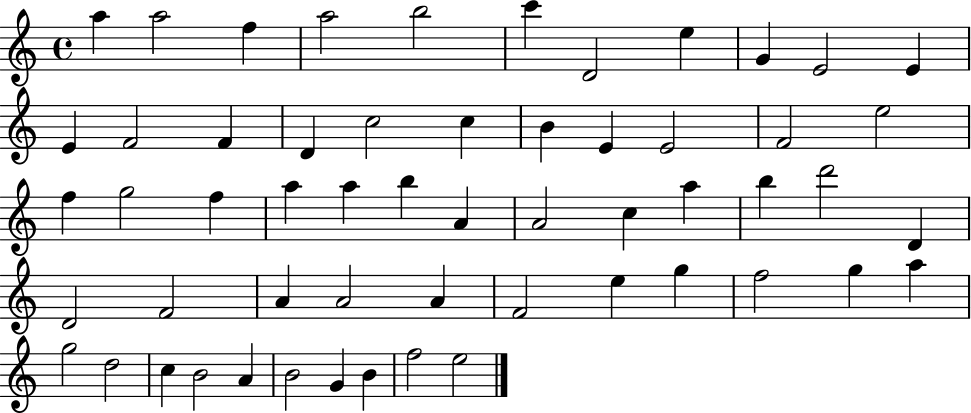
X:1
T:
M:C
L:1/8
K:C
a2 a4 f2 | a4 b4 | c'2 D4 e2 | G2 E4 E2 |
E2 F4 F2 | D2 c4 c2 | B2 E2 E4 | F4 e4 |
f2 g4 f2 | a2 a2 b2 A2 | A4 c2 a2 | b2 d'4 D2 |
D4 F4 | A2 A4 A2 | F4 e2 g2 | f4 g2 a2 |
g4 d4 | c2 B4 A2 | B4 G2 B2 | f4 e4 |]